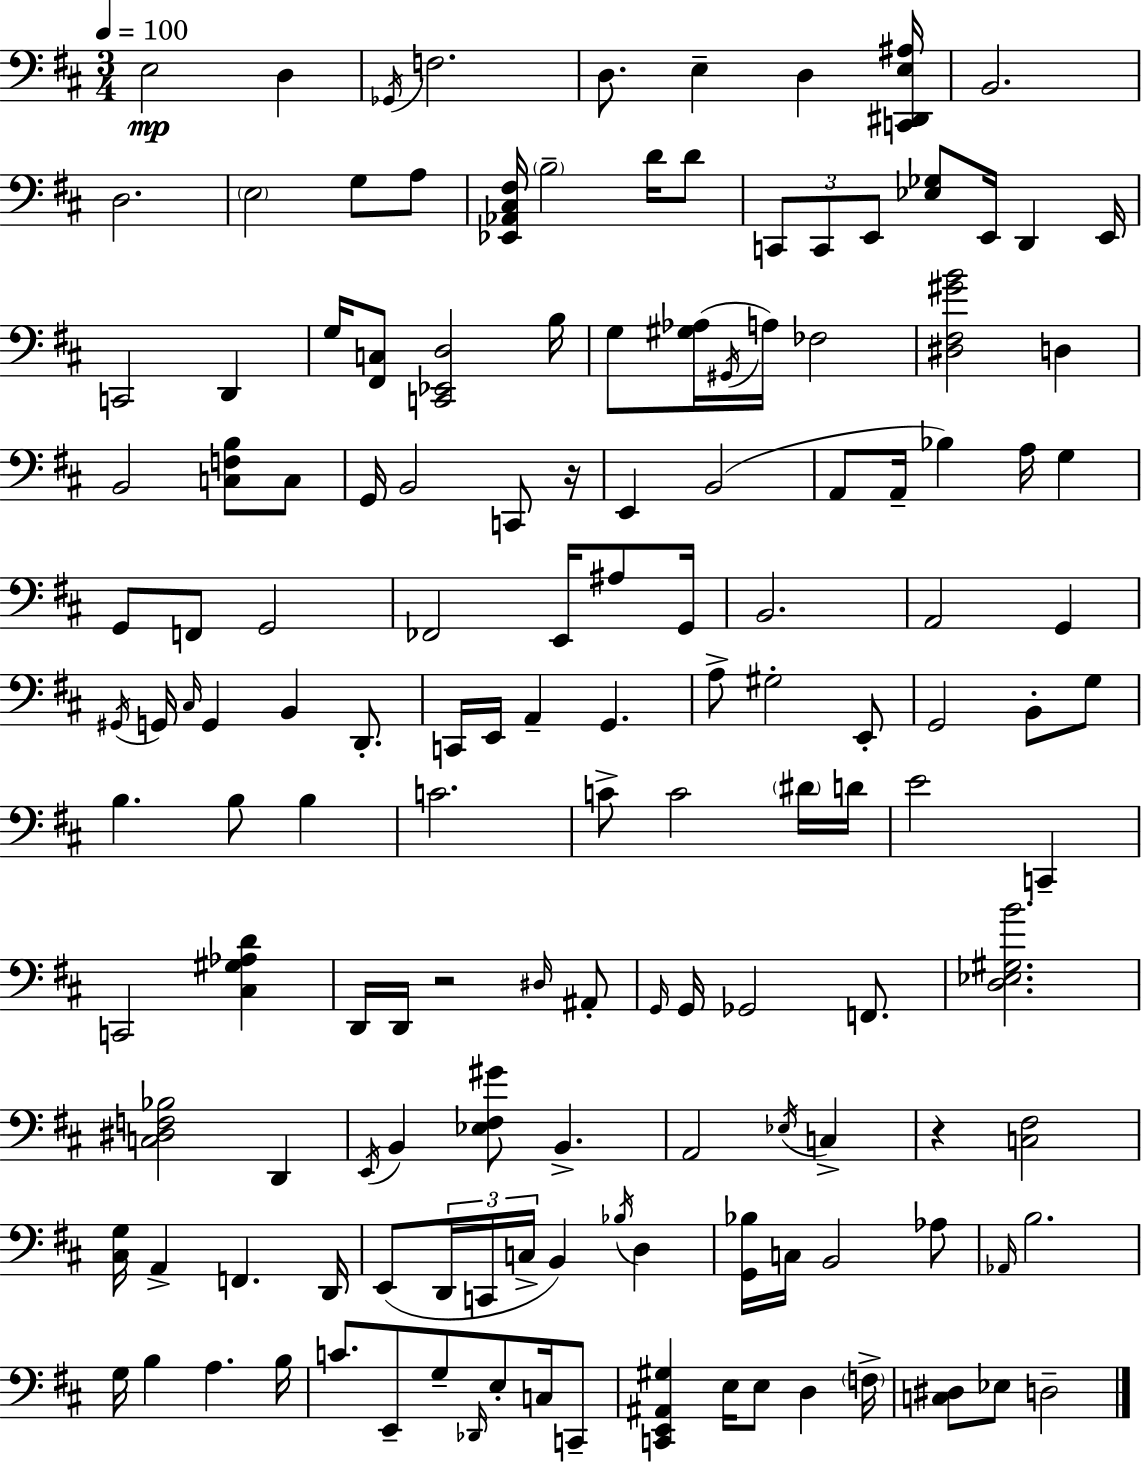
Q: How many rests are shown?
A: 3